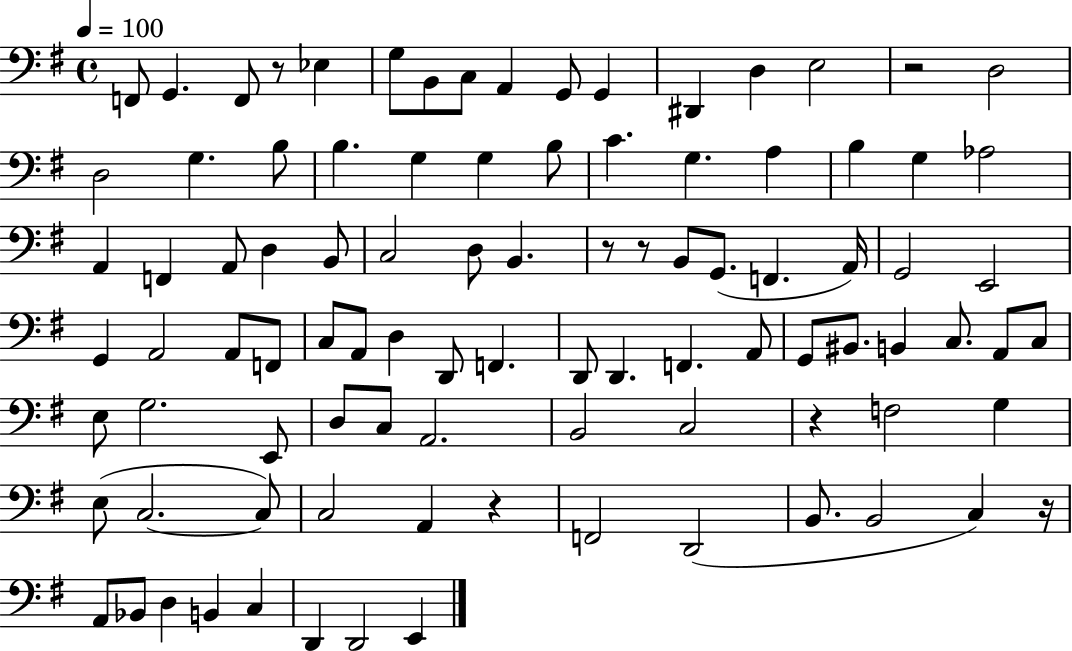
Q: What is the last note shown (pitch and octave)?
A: E2